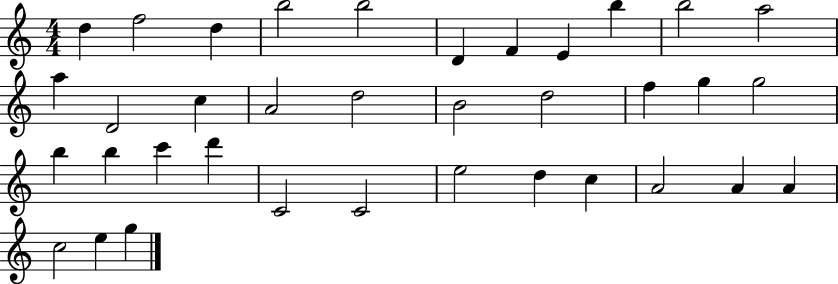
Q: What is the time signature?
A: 4/4